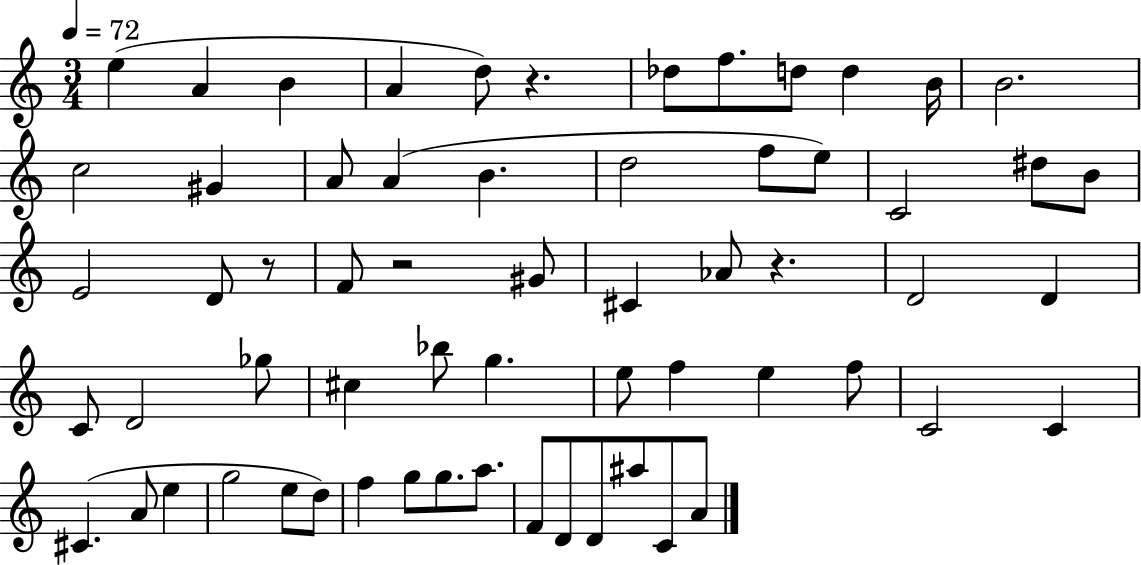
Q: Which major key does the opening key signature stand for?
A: C major